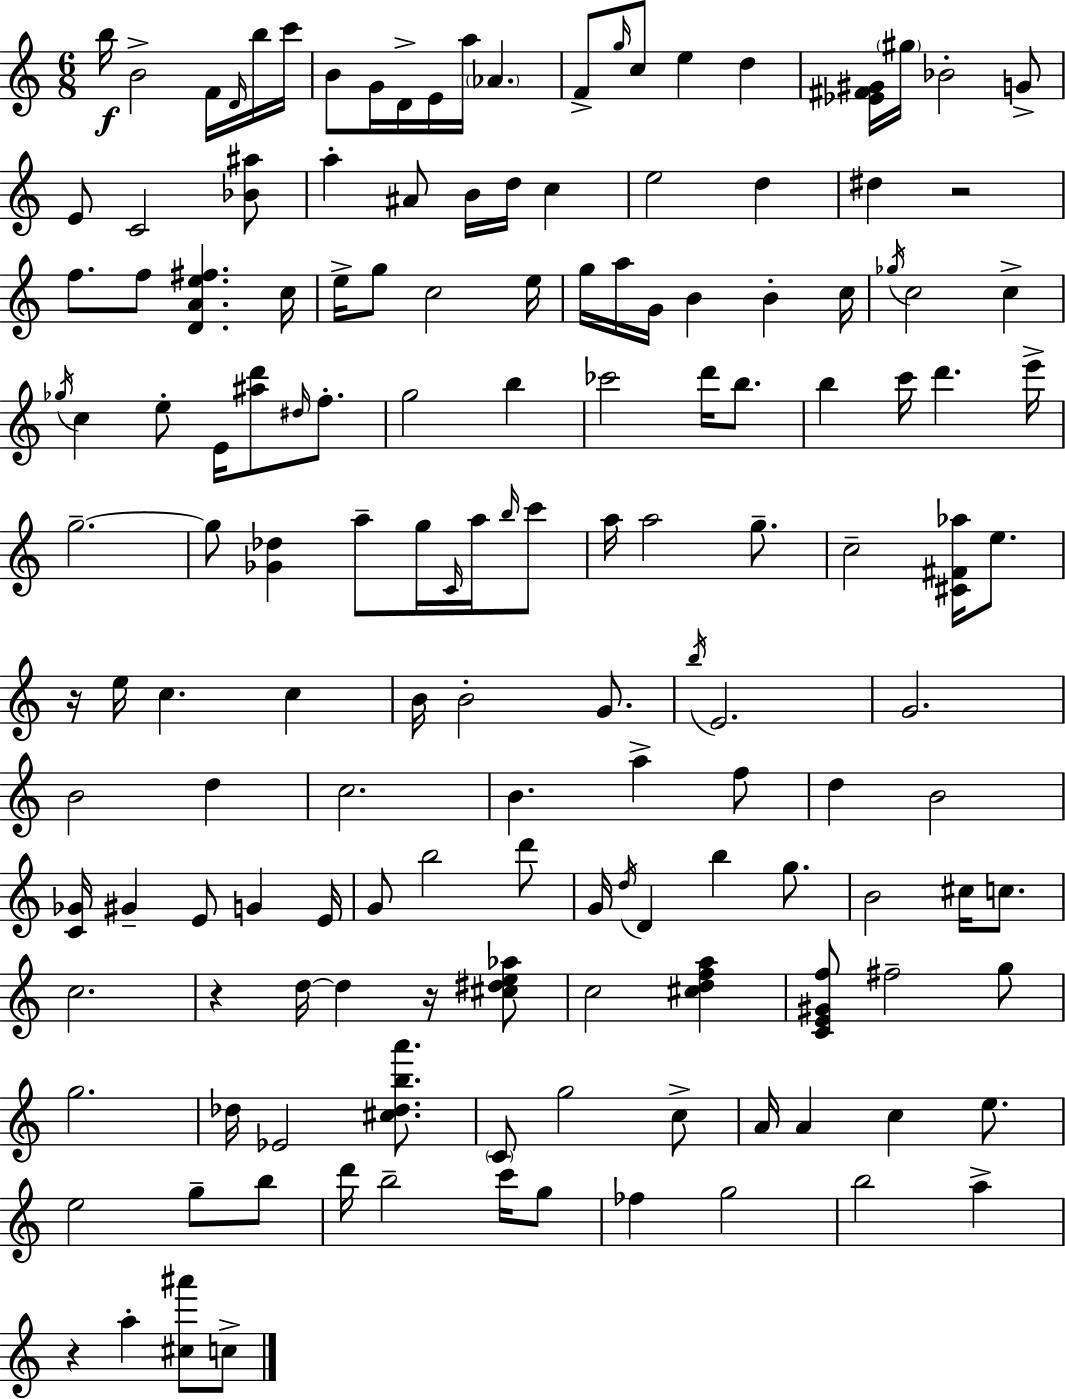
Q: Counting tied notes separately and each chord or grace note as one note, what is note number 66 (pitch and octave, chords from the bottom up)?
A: G5